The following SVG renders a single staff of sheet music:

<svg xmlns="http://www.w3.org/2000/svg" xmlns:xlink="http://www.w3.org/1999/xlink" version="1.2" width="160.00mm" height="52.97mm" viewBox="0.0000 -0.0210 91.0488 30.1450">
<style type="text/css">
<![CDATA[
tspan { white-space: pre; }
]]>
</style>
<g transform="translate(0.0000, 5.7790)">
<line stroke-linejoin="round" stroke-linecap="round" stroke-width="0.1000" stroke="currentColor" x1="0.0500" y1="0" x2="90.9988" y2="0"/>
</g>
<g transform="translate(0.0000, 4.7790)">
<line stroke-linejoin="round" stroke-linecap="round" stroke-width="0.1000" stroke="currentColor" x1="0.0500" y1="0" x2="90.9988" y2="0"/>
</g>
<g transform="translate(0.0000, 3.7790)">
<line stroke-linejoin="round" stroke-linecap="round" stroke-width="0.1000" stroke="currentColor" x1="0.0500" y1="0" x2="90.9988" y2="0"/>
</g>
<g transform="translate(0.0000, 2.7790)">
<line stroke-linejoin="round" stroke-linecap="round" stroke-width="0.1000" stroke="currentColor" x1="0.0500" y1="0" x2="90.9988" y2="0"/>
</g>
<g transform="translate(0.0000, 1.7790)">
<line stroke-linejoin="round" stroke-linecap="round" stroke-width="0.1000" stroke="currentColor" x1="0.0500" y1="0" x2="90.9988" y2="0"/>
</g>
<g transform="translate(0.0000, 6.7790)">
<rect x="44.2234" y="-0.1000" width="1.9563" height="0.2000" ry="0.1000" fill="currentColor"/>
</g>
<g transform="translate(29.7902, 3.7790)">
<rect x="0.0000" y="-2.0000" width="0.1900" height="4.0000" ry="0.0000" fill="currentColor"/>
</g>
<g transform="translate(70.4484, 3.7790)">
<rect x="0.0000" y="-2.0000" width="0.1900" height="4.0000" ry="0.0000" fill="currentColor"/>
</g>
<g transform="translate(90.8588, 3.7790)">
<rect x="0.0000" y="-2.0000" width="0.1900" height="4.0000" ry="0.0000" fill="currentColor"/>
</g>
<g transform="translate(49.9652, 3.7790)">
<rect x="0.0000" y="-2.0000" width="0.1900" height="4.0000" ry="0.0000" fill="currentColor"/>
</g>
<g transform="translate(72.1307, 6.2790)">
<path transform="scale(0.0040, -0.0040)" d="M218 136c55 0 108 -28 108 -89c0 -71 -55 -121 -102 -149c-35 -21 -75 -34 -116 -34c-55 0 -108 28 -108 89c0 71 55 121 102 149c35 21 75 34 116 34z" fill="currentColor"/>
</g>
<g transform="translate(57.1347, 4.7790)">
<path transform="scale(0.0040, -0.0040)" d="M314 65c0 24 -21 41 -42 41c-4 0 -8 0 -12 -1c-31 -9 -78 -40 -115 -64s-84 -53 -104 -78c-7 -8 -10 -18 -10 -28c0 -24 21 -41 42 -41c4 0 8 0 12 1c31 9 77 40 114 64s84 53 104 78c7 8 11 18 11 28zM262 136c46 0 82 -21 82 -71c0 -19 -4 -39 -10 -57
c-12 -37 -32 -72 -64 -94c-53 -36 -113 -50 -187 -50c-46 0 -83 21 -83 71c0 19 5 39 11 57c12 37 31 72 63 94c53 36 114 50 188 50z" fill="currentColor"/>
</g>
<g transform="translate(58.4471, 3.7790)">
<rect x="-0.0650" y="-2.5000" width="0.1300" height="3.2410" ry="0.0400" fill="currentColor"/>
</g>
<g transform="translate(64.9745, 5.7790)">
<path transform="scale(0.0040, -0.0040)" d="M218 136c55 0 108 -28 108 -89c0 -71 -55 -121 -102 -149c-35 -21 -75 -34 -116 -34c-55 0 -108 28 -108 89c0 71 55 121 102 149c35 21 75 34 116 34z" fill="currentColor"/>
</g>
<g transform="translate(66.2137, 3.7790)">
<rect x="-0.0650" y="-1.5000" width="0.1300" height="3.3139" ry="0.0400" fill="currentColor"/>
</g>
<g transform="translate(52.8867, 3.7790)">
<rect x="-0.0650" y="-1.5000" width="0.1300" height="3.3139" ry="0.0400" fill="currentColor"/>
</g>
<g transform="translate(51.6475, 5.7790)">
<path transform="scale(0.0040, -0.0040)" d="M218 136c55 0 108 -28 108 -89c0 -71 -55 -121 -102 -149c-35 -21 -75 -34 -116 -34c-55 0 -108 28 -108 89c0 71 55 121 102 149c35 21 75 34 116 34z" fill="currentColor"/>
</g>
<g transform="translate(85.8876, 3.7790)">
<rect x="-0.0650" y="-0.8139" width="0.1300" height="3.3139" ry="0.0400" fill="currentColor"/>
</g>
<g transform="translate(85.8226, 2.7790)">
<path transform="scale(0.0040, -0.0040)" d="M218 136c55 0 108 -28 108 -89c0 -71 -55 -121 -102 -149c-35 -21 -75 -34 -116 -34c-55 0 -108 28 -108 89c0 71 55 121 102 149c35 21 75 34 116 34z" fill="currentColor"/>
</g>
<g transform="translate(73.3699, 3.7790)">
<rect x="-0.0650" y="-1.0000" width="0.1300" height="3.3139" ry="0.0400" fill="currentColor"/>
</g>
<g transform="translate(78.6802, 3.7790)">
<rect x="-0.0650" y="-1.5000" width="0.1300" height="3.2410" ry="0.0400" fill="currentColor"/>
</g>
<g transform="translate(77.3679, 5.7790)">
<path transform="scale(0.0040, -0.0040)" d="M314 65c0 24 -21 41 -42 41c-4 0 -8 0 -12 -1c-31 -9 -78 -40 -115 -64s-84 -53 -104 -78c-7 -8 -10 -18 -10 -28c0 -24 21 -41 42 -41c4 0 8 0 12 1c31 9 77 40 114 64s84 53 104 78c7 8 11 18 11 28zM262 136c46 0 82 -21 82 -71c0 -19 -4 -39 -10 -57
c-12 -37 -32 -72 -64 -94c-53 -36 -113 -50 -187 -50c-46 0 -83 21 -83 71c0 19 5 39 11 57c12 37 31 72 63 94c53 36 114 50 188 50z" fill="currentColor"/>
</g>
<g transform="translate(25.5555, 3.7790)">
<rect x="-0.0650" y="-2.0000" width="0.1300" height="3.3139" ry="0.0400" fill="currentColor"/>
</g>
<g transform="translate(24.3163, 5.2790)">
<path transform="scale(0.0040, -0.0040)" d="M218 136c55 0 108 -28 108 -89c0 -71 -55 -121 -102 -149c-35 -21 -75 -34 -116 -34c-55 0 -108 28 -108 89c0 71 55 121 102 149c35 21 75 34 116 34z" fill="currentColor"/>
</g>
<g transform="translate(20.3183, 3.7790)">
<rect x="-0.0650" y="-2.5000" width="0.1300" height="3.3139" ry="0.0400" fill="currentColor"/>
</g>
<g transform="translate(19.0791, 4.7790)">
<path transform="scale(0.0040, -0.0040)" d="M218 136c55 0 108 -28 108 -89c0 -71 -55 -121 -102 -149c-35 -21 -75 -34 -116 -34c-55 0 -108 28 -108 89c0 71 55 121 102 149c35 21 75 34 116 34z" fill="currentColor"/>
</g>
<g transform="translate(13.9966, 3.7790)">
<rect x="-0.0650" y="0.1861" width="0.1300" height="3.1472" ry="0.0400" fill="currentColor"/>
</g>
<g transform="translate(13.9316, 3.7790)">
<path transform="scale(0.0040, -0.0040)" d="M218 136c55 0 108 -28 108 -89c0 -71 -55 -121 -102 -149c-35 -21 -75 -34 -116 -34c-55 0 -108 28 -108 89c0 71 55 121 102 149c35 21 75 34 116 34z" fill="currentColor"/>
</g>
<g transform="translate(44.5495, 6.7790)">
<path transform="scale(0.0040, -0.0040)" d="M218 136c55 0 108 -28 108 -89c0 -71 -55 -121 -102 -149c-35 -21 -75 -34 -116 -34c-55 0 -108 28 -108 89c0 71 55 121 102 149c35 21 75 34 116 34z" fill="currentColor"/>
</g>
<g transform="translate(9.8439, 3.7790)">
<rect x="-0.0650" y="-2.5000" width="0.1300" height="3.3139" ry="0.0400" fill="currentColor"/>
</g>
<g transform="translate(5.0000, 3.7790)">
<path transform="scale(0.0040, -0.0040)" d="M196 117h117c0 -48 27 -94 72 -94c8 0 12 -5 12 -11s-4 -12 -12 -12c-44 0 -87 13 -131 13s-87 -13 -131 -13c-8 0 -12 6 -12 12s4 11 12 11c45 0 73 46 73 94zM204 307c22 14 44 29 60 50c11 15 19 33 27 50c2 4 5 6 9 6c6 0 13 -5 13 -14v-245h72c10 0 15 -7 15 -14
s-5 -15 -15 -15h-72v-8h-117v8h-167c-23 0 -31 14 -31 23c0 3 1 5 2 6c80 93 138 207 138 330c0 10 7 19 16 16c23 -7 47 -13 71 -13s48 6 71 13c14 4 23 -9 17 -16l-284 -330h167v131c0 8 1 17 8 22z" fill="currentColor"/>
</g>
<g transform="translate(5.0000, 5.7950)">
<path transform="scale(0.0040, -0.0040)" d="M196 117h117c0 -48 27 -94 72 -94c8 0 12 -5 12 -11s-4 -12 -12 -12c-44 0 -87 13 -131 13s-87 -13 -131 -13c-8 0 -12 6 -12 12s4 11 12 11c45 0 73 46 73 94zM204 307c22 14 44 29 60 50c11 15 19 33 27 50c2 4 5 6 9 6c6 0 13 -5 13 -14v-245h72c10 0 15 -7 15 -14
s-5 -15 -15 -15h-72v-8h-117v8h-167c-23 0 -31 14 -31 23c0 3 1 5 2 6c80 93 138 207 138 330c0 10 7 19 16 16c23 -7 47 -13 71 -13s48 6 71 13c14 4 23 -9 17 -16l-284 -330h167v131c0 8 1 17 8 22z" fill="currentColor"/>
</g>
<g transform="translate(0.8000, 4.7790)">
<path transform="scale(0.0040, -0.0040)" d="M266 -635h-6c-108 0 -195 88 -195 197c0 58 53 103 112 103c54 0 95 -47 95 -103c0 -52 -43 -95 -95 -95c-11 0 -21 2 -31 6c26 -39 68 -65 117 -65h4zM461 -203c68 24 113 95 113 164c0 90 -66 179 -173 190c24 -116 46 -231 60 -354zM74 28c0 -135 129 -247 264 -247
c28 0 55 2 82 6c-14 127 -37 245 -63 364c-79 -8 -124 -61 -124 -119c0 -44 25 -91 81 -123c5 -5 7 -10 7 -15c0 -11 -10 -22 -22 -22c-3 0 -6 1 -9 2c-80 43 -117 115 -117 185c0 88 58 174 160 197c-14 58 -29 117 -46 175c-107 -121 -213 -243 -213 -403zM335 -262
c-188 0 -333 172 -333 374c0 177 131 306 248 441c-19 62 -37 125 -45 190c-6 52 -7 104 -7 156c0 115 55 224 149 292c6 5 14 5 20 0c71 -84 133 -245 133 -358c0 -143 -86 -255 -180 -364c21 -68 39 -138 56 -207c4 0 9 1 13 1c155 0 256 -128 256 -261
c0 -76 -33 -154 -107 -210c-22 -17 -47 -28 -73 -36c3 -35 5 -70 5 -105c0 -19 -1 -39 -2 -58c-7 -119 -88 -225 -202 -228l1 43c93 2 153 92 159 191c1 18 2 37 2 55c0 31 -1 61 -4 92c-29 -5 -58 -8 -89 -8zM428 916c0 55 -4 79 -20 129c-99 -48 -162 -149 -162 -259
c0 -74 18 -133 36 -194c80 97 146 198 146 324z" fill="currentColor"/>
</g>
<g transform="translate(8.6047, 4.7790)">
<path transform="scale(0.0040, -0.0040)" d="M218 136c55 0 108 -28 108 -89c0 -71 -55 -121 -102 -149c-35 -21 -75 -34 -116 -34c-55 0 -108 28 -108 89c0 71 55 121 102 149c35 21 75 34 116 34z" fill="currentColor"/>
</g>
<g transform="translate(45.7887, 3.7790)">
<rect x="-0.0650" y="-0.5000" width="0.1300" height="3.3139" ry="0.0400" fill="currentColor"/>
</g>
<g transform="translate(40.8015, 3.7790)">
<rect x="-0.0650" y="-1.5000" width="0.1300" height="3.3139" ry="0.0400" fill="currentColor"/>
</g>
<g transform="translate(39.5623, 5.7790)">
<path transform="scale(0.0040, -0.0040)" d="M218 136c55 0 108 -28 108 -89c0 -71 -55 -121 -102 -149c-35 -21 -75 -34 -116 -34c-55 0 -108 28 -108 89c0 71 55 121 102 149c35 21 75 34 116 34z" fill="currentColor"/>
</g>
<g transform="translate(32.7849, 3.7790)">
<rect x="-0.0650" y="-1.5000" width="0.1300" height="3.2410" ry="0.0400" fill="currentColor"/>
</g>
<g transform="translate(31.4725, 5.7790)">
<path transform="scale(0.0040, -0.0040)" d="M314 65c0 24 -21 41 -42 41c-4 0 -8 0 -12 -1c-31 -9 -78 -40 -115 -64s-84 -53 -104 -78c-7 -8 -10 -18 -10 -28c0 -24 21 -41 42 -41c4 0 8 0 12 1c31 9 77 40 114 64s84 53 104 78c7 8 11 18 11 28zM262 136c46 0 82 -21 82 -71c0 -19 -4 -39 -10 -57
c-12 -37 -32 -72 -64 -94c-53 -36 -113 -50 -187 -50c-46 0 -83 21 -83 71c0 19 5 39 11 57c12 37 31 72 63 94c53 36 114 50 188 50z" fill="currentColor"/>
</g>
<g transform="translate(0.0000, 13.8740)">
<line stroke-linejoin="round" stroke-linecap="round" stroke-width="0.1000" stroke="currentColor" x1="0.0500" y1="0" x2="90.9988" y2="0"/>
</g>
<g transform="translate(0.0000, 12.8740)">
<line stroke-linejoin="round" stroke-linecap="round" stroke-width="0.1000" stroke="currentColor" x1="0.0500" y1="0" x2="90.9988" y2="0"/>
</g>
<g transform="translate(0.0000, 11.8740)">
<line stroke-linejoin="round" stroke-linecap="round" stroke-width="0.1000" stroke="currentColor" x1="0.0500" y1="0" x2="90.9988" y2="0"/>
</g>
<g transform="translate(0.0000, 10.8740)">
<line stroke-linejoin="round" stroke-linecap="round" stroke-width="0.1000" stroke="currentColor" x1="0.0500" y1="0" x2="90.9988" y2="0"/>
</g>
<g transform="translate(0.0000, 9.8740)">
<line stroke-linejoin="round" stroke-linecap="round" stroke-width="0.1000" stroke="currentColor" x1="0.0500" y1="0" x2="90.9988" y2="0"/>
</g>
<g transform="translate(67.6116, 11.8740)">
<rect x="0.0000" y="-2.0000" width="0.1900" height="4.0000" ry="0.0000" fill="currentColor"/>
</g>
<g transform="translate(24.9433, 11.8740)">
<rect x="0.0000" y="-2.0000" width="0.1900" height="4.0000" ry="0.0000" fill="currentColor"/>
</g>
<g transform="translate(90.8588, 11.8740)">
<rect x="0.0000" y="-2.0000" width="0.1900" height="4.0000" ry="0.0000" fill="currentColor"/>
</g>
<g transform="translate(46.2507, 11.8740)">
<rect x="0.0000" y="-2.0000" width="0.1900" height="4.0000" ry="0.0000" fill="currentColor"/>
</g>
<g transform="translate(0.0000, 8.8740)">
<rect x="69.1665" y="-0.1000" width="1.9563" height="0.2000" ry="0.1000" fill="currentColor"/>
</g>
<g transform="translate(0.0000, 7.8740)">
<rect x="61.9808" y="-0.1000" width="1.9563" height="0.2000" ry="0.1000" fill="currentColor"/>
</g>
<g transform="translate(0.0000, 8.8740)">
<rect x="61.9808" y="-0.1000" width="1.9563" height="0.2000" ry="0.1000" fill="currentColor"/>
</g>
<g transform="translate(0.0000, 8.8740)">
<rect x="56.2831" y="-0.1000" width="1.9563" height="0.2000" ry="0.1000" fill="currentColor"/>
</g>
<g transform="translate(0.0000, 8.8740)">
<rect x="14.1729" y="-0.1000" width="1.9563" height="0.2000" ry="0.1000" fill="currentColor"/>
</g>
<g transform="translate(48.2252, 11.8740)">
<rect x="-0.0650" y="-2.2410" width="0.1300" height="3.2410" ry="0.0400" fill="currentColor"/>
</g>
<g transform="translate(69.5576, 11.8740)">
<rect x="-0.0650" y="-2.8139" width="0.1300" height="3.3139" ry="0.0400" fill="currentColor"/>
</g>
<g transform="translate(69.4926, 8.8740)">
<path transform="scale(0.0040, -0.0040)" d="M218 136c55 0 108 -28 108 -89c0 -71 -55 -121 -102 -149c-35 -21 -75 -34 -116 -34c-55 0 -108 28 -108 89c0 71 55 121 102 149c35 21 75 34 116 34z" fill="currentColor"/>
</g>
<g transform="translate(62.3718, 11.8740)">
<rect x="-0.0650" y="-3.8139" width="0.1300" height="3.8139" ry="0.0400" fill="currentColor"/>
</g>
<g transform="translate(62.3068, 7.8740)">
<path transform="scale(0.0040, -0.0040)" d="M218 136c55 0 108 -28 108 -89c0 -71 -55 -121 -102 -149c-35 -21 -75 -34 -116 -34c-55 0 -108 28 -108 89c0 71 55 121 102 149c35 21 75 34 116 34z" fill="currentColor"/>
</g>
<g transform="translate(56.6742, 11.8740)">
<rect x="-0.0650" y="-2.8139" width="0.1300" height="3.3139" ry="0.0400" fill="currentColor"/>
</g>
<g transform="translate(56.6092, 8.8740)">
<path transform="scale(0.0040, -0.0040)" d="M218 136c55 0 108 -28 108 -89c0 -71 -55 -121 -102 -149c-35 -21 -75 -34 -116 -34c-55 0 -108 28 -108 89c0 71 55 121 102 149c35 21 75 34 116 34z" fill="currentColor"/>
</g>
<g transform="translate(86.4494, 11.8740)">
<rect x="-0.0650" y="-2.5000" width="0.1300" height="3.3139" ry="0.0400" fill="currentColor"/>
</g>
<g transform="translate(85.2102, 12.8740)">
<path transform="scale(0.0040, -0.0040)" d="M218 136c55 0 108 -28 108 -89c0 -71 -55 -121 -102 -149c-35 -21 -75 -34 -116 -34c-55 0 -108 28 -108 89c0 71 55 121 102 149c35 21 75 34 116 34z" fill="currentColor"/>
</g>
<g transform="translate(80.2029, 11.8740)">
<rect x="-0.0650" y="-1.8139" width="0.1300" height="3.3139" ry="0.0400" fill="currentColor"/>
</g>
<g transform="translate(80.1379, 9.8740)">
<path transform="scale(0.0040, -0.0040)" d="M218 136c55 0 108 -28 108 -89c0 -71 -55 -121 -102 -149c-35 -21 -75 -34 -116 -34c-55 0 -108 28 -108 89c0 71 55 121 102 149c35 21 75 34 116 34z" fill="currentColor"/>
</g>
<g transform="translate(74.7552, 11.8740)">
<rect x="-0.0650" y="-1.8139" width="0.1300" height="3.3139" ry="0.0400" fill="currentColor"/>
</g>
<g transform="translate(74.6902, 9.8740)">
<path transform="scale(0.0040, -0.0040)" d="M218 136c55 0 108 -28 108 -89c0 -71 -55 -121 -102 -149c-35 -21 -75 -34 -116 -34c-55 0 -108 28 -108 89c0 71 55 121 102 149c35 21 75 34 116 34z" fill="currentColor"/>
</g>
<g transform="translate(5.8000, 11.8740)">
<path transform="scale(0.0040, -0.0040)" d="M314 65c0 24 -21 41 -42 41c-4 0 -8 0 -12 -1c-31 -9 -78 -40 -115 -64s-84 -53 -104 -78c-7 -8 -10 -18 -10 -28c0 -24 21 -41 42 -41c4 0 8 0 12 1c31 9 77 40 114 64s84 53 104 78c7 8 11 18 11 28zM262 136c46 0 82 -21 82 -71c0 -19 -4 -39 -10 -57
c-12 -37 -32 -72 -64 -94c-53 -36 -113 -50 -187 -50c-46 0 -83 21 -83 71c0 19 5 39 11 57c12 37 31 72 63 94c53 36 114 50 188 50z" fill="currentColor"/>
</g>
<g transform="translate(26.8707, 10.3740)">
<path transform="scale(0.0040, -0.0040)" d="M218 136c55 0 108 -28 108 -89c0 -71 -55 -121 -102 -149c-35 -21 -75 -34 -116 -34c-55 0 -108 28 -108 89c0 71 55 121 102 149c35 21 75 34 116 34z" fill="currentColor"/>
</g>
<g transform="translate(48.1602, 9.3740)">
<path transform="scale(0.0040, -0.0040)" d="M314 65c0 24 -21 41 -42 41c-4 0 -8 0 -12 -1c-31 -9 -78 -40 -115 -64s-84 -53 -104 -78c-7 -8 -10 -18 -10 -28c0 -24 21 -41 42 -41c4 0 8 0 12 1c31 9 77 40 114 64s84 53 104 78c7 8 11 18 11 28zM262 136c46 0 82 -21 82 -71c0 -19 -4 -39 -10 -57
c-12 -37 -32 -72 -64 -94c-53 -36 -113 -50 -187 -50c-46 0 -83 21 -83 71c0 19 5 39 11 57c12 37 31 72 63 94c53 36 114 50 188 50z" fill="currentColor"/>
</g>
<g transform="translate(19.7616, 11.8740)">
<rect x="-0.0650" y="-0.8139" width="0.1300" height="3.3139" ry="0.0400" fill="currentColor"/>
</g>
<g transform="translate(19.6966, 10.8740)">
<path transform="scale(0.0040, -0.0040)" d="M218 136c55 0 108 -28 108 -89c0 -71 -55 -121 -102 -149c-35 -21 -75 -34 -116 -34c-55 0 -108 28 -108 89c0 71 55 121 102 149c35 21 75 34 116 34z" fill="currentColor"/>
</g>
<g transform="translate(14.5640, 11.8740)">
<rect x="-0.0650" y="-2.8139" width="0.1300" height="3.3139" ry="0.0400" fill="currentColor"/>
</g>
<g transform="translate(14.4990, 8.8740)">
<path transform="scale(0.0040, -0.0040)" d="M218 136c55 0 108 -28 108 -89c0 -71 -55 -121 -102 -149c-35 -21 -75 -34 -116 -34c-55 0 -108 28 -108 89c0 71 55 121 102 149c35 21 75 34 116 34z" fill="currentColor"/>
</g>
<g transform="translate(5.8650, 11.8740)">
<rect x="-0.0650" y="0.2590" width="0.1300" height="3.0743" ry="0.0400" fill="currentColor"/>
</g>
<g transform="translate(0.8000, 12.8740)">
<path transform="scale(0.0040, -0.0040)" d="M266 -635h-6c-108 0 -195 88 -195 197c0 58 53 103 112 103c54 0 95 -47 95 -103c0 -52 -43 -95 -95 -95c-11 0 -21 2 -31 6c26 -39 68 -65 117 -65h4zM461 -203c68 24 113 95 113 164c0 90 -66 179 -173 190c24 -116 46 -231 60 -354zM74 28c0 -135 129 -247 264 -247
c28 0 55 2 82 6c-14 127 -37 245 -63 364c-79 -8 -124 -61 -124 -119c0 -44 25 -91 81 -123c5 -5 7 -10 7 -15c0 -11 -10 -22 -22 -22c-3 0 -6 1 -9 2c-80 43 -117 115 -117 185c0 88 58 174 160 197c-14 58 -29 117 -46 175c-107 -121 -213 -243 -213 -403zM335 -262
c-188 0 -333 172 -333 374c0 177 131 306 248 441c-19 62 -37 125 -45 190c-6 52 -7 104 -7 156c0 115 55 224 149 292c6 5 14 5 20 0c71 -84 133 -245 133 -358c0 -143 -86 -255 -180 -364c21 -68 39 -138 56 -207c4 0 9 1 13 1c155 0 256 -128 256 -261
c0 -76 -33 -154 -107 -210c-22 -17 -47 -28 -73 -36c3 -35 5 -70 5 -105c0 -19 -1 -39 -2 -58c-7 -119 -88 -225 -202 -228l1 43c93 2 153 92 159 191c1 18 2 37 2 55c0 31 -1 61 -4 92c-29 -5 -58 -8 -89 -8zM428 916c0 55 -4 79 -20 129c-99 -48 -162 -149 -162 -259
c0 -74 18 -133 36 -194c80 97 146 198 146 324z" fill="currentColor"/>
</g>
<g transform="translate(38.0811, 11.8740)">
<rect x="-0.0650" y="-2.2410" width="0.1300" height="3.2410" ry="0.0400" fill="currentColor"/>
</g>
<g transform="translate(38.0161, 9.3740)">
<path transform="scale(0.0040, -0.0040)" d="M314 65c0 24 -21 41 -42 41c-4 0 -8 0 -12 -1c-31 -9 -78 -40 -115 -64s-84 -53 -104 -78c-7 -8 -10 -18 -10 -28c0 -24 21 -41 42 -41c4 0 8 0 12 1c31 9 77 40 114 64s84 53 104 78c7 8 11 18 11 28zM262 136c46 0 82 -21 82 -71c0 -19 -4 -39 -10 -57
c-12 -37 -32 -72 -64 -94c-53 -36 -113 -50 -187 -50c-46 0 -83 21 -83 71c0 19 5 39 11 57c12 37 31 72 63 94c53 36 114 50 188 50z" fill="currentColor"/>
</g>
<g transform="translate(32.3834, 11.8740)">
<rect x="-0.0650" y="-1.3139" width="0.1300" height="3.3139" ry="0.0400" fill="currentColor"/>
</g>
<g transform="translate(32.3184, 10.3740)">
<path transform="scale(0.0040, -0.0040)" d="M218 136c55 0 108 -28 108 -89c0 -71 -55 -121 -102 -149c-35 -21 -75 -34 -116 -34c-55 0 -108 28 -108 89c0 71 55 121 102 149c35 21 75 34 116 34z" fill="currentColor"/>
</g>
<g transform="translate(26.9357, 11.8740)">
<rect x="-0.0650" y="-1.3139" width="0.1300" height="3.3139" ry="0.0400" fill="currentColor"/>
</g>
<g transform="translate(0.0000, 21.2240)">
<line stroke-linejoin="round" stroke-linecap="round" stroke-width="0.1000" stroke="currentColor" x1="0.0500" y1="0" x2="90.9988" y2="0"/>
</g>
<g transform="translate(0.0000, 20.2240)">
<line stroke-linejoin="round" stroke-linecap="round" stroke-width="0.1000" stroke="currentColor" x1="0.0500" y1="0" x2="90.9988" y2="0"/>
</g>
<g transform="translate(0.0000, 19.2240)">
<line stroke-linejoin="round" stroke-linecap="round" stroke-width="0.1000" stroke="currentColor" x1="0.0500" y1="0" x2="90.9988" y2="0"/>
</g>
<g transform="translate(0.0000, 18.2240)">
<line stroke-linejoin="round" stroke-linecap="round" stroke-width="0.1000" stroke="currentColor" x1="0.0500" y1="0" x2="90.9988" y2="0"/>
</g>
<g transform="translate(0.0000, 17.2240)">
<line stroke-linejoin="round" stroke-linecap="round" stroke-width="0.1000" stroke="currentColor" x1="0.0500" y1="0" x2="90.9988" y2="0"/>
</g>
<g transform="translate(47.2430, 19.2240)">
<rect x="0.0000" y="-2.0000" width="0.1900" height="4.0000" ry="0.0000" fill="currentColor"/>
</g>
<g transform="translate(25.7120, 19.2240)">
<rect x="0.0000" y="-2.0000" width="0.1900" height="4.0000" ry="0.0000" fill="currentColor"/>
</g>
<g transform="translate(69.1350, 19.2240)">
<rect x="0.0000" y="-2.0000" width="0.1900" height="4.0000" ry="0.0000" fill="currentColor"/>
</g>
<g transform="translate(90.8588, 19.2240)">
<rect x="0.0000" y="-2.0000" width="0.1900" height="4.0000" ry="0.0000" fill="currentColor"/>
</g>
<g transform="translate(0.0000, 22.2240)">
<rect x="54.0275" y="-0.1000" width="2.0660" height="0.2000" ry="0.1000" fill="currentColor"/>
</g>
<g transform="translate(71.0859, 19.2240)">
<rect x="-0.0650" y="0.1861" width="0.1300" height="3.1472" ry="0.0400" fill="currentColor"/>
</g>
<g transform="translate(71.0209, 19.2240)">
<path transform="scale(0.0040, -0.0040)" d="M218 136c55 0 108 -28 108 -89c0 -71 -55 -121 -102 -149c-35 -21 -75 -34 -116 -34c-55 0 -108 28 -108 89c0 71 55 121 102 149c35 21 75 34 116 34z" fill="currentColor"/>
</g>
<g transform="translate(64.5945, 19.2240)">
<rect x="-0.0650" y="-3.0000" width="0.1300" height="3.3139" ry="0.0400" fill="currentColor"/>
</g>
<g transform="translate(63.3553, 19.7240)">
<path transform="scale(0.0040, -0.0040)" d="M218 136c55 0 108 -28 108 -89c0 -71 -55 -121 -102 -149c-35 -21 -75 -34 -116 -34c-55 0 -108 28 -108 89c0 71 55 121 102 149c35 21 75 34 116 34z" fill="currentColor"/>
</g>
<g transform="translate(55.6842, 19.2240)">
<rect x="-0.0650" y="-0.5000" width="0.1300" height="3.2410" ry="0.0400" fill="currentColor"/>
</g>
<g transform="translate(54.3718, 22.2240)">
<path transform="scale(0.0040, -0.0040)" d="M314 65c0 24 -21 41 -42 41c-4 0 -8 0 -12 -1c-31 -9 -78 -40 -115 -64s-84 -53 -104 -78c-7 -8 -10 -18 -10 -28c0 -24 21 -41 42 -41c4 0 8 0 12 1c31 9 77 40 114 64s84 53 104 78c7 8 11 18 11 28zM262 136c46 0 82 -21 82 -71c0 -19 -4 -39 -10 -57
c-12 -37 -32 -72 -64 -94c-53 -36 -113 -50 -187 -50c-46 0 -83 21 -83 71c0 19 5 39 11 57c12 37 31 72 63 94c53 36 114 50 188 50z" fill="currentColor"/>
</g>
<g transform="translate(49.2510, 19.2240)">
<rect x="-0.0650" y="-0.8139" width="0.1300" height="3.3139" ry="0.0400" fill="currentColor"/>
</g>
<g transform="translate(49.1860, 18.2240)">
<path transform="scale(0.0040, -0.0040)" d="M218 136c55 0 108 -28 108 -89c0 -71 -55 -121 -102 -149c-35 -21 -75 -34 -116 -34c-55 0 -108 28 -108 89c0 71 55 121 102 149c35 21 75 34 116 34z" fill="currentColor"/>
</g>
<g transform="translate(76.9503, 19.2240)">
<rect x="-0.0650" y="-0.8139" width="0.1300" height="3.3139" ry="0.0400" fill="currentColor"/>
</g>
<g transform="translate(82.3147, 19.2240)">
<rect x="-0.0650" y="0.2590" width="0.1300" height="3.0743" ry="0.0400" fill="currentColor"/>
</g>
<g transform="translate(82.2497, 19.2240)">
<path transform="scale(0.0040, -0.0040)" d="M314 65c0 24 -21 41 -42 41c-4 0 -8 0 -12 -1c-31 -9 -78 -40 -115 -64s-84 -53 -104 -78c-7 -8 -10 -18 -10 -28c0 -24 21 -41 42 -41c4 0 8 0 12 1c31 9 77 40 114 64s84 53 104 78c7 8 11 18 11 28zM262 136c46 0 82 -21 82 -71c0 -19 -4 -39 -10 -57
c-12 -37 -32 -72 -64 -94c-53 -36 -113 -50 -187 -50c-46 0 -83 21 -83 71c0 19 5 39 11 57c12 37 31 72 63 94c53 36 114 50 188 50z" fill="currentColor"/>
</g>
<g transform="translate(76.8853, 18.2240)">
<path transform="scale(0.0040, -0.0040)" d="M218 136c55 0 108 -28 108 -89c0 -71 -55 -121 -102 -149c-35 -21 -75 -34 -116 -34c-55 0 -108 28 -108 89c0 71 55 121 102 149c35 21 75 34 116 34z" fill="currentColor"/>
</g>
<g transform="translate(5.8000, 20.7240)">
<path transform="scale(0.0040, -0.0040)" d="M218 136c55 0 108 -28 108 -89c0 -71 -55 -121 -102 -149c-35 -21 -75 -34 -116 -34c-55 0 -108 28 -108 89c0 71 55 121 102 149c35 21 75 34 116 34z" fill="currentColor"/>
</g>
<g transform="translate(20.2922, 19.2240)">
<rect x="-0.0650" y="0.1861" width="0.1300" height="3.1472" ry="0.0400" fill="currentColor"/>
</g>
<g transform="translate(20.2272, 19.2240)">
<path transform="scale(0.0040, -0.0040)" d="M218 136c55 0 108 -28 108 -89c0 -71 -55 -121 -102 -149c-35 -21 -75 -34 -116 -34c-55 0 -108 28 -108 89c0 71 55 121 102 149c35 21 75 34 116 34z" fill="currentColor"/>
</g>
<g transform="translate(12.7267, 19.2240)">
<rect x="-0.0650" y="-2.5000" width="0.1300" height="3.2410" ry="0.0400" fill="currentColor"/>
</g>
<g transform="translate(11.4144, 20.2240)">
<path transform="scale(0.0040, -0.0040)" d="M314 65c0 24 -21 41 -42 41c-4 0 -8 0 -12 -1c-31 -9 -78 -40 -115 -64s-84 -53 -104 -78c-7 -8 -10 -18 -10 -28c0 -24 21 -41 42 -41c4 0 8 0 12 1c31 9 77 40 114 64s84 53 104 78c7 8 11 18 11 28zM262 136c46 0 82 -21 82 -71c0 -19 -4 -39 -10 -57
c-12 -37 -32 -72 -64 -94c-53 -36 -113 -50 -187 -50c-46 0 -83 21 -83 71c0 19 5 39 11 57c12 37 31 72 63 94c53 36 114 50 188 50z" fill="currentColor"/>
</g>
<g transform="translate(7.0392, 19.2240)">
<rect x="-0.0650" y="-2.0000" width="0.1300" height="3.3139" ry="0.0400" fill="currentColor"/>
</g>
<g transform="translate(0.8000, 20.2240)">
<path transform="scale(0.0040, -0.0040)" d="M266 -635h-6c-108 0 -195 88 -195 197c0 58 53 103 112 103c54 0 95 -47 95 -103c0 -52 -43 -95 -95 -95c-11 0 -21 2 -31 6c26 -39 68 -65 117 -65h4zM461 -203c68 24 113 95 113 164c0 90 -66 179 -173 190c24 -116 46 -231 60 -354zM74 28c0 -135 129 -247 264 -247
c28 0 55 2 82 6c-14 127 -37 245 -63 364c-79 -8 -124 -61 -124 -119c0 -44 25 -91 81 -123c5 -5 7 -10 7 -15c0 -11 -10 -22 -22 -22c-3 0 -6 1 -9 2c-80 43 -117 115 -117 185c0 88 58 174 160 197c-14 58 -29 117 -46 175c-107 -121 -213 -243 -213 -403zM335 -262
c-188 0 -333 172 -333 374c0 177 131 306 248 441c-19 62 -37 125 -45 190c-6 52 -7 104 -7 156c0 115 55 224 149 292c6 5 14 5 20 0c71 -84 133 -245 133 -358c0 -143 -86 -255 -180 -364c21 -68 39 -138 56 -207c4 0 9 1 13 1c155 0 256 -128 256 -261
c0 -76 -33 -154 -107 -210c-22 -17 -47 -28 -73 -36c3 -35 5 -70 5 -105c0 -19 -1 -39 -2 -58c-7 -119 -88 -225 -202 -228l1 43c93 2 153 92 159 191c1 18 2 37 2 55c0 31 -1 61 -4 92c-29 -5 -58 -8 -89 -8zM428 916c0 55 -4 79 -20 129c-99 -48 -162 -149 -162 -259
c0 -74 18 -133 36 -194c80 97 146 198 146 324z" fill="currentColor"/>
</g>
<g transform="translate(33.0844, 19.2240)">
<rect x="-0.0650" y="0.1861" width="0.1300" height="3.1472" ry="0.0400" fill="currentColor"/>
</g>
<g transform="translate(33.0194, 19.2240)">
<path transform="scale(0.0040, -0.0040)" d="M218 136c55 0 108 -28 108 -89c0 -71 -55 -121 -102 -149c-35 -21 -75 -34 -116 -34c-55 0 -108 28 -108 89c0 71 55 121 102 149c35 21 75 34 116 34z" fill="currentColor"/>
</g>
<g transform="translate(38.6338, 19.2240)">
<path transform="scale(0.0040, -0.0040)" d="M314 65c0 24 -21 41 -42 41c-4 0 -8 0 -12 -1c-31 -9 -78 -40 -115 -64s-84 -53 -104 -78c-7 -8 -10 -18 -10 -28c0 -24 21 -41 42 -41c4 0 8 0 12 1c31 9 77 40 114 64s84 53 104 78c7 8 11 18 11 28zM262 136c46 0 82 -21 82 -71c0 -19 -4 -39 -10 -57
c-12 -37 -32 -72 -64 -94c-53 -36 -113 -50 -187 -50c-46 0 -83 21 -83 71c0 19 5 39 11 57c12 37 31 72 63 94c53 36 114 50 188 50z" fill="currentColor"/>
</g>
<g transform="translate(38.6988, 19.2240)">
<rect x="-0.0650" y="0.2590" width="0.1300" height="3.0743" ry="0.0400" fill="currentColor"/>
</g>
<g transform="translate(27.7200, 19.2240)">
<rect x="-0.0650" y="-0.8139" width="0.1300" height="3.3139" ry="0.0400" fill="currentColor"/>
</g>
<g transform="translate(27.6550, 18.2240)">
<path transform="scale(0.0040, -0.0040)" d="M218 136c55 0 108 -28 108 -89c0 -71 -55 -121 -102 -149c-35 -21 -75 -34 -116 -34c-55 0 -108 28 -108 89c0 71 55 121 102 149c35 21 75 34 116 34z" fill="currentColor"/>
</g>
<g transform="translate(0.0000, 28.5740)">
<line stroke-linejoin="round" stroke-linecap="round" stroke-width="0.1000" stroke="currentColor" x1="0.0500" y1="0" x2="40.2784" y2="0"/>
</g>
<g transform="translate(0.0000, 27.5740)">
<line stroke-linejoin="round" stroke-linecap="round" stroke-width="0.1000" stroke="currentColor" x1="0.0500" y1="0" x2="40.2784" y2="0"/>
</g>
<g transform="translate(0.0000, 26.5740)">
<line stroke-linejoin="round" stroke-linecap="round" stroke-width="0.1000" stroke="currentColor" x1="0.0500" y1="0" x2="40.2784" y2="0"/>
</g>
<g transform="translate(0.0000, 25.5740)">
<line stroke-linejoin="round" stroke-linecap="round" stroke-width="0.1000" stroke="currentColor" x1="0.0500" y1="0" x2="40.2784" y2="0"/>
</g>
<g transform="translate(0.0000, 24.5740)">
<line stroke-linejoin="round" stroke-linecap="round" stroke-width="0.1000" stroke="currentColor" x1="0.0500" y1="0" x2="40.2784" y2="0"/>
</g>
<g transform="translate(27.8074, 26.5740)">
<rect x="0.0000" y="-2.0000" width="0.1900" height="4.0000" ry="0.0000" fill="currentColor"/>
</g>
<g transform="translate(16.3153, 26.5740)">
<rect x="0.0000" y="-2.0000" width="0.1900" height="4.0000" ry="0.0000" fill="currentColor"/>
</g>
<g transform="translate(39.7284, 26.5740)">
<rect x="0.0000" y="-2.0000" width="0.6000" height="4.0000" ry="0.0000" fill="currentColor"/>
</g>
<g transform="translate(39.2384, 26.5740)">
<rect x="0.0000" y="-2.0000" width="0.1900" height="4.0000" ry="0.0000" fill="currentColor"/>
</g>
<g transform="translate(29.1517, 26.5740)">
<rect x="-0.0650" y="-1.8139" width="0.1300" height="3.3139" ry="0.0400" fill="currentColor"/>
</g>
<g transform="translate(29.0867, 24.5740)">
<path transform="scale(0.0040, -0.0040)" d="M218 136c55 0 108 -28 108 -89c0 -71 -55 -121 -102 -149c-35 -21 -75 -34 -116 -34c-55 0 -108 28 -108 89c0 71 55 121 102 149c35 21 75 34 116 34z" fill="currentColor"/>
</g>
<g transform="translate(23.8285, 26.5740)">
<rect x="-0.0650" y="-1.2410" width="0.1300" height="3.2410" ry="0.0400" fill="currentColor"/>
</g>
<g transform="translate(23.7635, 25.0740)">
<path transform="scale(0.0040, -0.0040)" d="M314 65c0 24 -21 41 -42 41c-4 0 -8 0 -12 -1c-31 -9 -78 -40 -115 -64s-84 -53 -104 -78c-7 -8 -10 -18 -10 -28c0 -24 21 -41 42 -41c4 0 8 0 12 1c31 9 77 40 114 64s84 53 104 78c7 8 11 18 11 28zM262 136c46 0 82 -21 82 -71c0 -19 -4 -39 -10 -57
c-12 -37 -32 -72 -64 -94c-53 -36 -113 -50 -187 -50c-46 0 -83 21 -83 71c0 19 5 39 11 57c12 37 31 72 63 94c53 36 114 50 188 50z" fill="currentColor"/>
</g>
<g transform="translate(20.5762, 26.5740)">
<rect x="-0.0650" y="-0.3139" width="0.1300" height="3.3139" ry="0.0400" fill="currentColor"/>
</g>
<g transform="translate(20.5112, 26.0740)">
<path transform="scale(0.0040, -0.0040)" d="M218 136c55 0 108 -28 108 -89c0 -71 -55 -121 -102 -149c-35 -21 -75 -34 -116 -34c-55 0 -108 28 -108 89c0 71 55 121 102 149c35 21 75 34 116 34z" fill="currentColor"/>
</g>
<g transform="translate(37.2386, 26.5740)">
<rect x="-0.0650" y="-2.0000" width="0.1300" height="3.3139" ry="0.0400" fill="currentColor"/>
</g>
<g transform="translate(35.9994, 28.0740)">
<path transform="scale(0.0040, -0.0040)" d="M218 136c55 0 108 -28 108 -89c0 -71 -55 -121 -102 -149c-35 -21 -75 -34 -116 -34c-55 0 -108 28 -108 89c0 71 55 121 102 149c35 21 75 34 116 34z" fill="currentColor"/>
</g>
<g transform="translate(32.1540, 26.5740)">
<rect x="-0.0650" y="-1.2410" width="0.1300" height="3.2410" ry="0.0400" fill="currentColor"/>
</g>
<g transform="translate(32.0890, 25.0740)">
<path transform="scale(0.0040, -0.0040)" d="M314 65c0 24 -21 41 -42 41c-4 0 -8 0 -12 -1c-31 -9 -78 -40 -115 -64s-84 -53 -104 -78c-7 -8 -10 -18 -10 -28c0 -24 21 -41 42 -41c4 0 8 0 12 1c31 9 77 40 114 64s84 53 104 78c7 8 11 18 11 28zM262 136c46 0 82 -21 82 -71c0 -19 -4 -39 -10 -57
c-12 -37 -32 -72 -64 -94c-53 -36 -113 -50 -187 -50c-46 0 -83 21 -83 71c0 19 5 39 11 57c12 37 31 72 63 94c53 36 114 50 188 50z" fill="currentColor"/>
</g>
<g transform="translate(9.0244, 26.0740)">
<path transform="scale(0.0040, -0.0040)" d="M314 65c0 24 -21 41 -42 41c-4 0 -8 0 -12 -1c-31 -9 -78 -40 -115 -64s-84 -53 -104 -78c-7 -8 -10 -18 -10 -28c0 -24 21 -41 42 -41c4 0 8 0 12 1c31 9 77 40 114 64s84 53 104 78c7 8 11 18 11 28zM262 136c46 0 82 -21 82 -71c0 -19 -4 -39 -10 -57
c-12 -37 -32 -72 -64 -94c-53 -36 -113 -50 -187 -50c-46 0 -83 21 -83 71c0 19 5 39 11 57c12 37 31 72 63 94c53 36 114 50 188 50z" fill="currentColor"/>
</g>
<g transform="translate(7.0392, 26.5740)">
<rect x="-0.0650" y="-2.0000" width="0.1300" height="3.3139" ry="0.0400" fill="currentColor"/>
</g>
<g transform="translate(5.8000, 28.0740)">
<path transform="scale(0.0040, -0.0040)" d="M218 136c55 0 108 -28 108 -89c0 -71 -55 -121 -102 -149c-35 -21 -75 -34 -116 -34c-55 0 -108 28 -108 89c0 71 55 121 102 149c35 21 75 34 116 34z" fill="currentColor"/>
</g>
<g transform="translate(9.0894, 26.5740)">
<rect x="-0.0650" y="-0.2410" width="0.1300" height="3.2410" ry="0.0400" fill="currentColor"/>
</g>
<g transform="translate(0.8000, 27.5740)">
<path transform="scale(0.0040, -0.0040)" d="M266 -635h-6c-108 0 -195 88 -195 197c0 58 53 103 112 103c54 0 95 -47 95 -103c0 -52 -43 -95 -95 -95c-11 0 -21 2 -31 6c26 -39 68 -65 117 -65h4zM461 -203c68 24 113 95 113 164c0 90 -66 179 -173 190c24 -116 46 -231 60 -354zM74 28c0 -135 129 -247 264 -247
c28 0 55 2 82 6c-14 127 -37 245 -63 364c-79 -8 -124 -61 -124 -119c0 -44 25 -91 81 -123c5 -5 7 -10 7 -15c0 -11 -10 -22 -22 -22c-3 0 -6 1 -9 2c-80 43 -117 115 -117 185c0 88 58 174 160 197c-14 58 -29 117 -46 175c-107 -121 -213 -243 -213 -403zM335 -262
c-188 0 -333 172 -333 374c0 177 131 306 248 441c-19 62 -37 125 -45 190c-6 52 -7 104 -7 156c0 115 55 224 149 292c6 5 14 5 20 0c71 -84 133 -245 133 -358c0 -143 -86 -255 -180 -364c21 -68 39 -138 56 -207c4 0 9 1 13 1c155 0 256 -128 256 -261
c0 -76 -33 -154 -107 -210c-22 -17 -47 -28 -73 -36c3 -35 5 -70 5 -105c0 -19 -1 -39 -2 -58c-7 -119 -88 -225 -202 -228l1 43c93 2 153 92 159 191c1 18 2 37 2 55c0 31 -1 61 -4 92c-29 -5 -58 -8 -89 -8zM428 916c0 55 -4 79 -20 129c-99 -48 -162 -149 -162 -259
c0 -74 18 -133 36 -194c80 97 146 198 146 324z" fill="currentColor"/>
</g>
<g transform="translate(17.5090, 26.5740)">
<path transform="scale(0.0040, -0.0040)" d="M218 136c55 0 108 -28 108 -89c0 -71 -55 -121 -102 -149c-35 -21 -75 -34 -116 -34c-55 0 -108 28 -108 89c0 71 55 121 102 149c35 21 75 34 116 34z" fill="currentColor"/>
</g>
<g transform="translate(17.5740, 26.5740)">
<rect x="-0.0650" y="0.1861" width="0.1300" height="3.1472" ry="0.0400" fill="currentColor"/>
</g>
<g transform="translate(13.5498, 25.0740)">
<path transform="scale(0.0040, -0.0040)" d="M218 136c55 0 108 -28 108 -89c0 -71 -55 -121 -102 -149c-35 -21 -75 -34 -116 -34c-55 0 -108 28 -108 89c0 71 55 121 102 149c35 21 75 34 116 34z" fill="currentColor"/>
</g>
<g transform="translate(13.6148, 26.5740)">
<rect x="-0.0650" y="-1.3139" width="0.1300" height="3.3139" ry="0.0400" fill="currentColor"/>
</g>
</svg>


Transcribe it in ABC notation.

X:1
T:
M:4/4
L:1/8
K:C
G2 B2 G2 F2 | E4 E2 C2 | E2 G4 E2 | D2 E4 d2 |
B4 a2 d2 | e2 e2 g4 | g4 a2 c'2 | a2 f2 f2 G2 |
F2 G4 B2 | d2 B2 B4 | d2 C4 A2 | B2 d2 B4 |
F2 c4 e2 | B2 c2 e4 | f2 e4 F2 |]